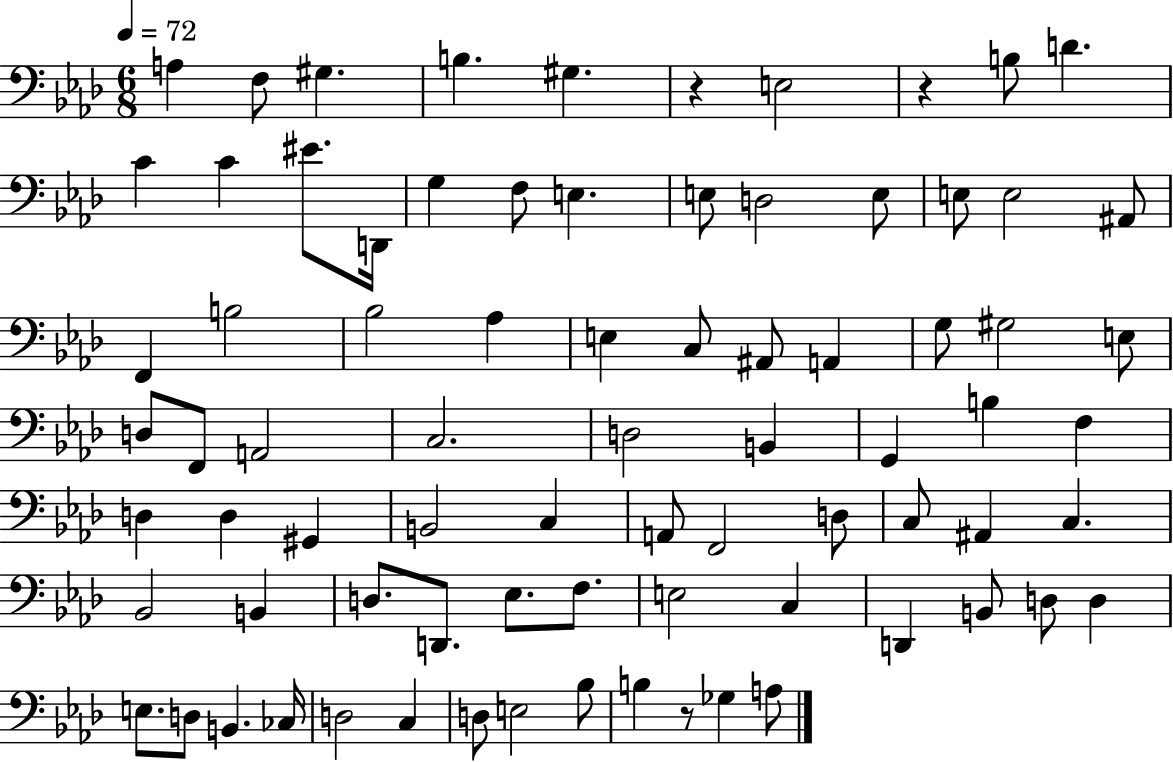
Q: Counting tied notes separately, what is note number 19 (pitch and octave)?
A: E3